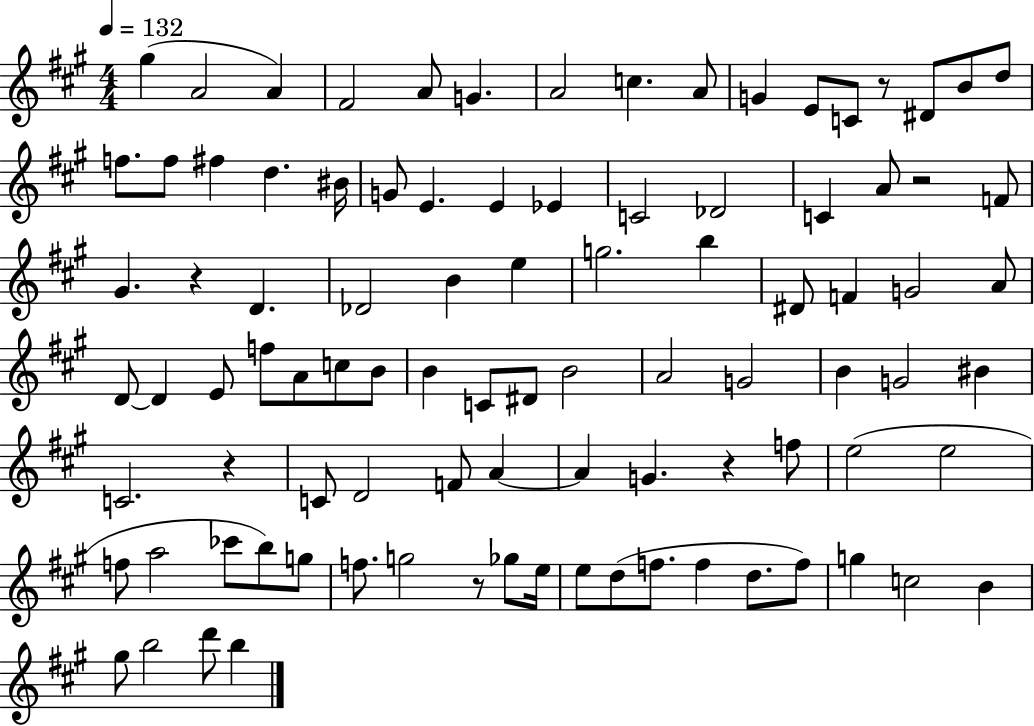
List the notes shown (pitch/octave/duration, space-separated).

G#5/q A4/h A4/q F#4/h A4/e G4/q. A4/h C5/q. A4/e G4/q E4/e C4/e R/e D#4/e B4/e D5/e F5/e. F5/e F#5/q D5/q. B#4/s G4/e E4/q. E4/q Eb4/q C4/h Db4/h C4/q A4/e R/h F4/e G#4/q. R/q D4/q. Db4/h B4/q E5/q G5/h. B5/q D#4/e F4/q G4/h A4/e D4/e D4/q E4/e F5/e A4/e C5/e B4/e B4/q C4/e D#4/e B4/h A4/h G4/h B4/q G4/h B#4/q C4/h. R/q C4/e D4/h F4/e A4/q A4/q G4/q. R/q F5/e E5/h E5/h F5/e A5/h Cb6/e B5/e G5/e F5/e. G5/h R/e Gb5/e E5/s E5/e D5/e F5/e. F5/q D5/e. F5/e G5/q C5/h B4/q G#5/e B5/h D6/e B5/q